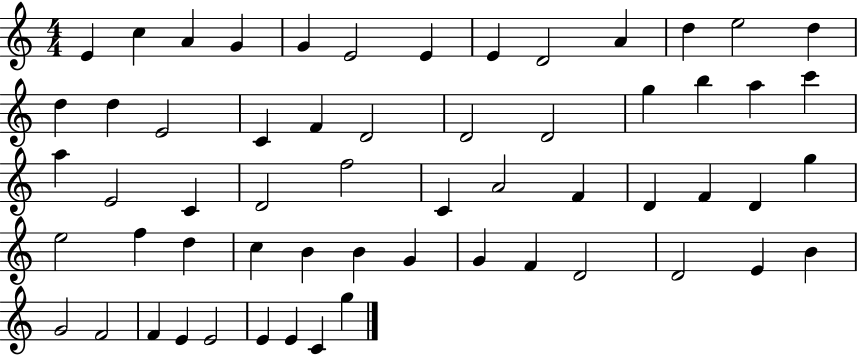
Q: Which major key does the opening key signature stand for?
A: C major